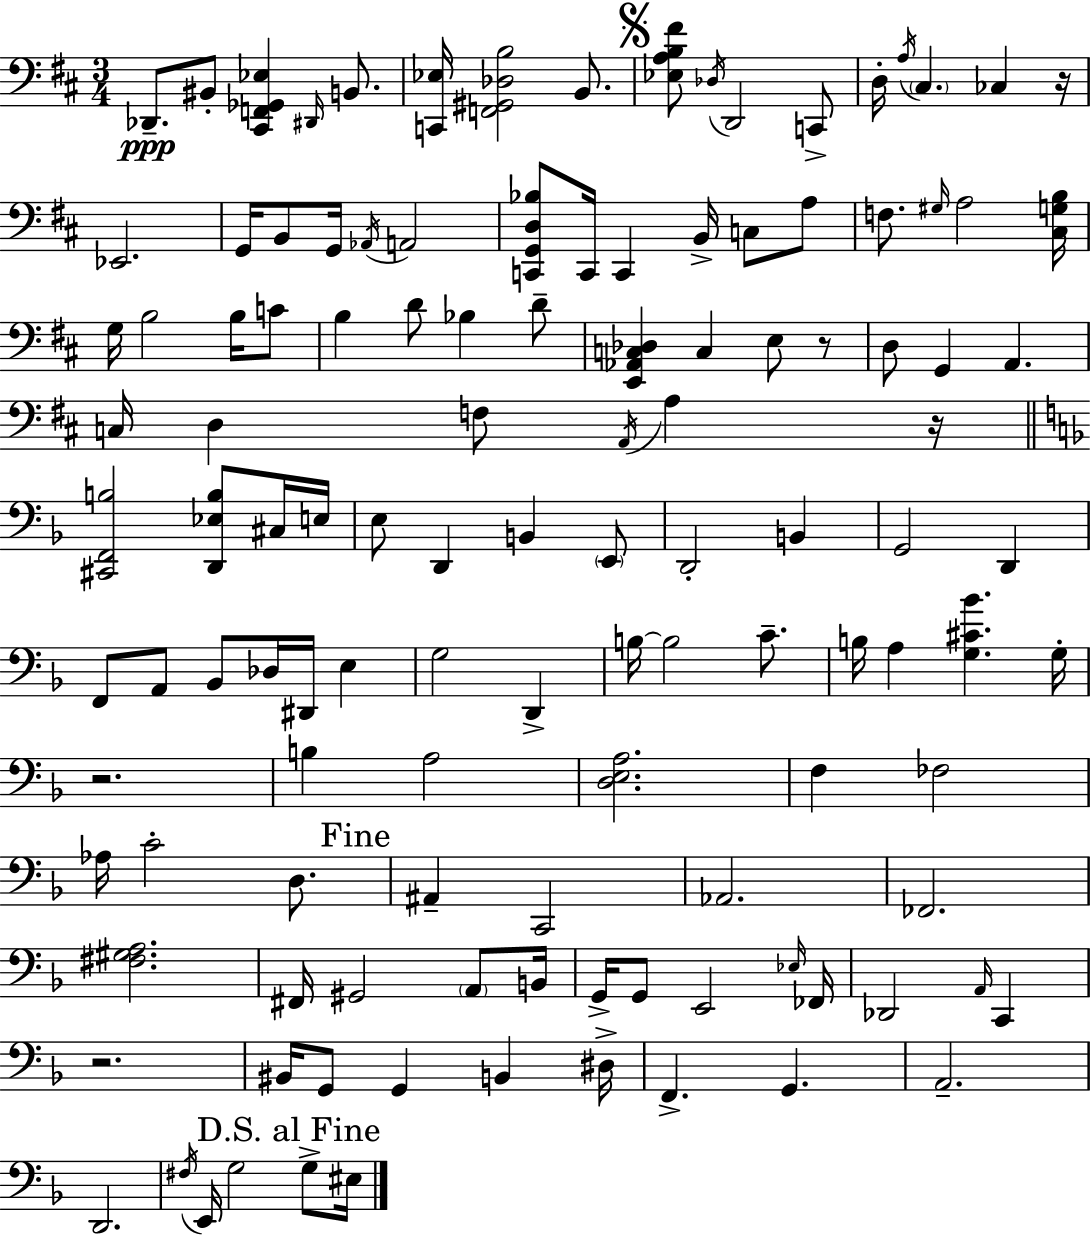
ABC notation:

X:1
T:
M:3/4
L:1/8
K:D clef=bass
!ppp!!tenuto!_D,,3/2 .^B,, [C,,=F,,_G,,_E,]2 {^D,,/2} =B,,3/2 | [=C,,_E,]/2 [=F,,^G,,_D,B,]4 B,,3/2 !segno!| [_E,A,B,F] {/_D,/2} =D,,4 !accent!=C,, | .D,/2 {/A,/2} C,3 _C,2 z/2 |
_E,,6 | G,,/2 B,, G,,/2 {/_A,,/2} =A,,4 | [=C,,G,,D,_B,] =C,,/2 =C,,2 !accent!=B,,/2 =C, A, | =F,3/2 {^G,/2} A,4 [C,=G,B,]/2 |
G,/2 B,4 B,/2 =C | B,2 D _B,2 !tenuto!D | [E,,_A,,=C,_D,]2 =C,2 E, z | D, G,,2 A,,3 |
=C,/2 D,2 =F, {/A,,/2} A,2 z/2 ||
K:F clef=bass
[^C,,F,,=B,]4 [D,,_E,=B,] ^C,/2 =E,/2 | E, D,,2 =B,,2 E,, | .D,,4 =B,,2 | G,,4 D,,2 |
F,, A,, B,, _D,/2 ^D,,/2 E,2 | G,4 !accent!D,,2 | =B,/2- =B,4 !tenuto!C3/2 | =B,/2 A,2 [G,^C_B]3 .G,/2 |
z6 | =B,2 A,4 | [D,E,A,]6 | F,2 _F,4 |
_A,/2 .C4 D,3/2 "^Fine"| !tenuto!^A,,2 C,,4 | _A,,6 | _F,,6 |
[^F,^G,A,]6 | ^F,,/2 ^G,,4 A,, =B,,/2 | !accent!G,,/2 G,, E,,4 {_E,/2} _F,,/2 | _D,,4 {A,,/2} C,,2 |
z6 | ^B,,/2 G,, G,,2 =B,,2 !accent!^D,/2 | !accent!F,,3 G,,3 | !tenuto!A,,6 |
D,,6 | {/^F,/2} E,,/2 G,4 !accent!G, ^E,/2 "^D.S. al Fine"|]